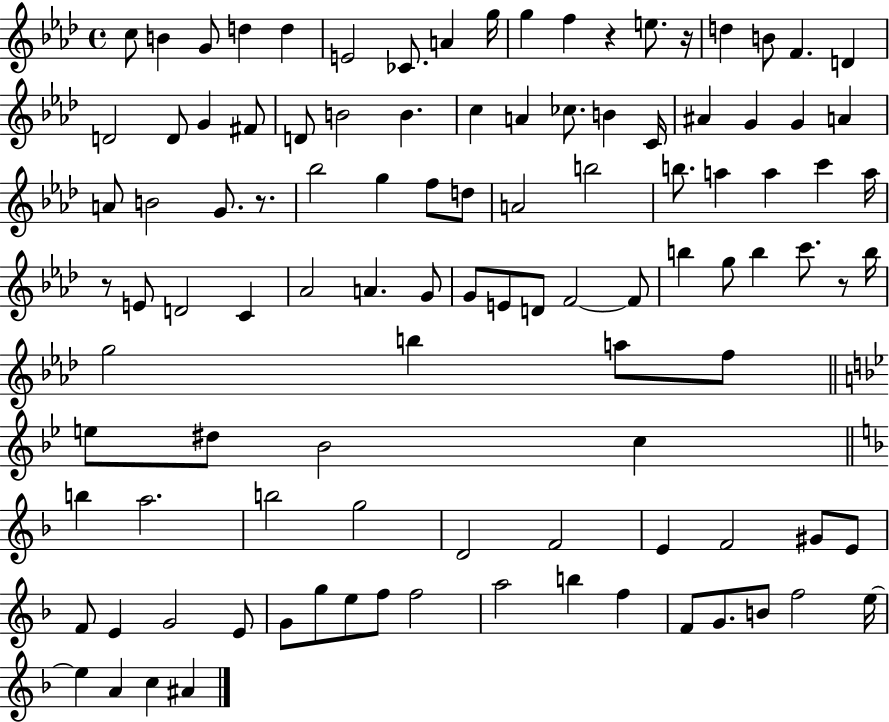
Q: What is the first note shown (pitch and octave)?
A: C5